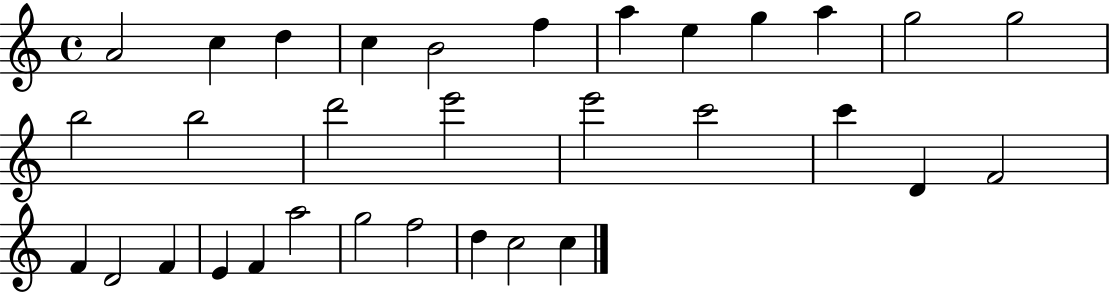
A4/h C5/q D5/q C5/q B4/h F5/q A5/q E5/q G5/q A5/q G5/h G5/h B5/h B5/h D6/h E6/h E6/h C6/h C6/q D4/q F4/h F4/q D4/h F4/q E4/q F4/q A5/h G5/h F5/h D5/q C5/h C5/q